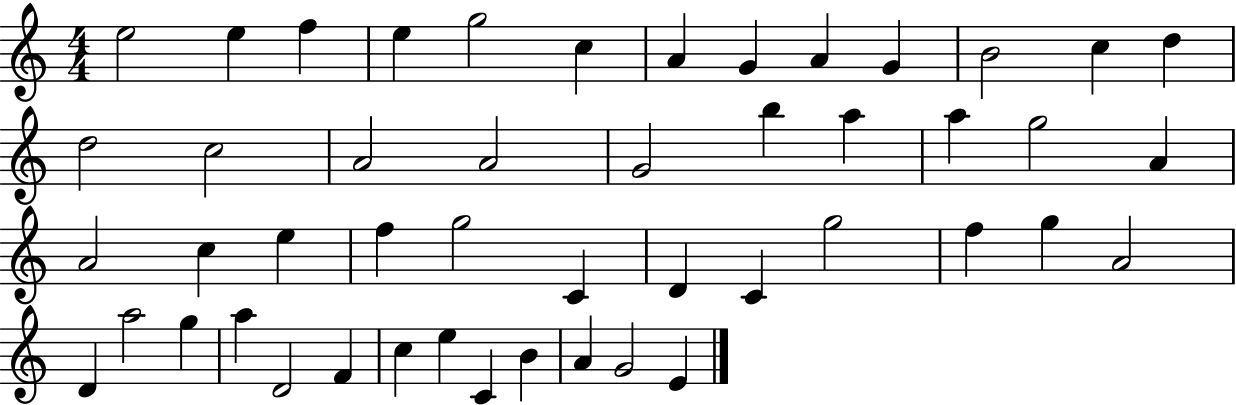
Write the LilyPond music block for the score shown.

{
  \clef treble
  \numericTimeSignature
  \time 4/4
  \key c \major
  e''2 e''4 f''4 | e''4 g''2 c''4 | a'4 g'4 a'4 g'4 | b'2 c''4 d''4 | \break d''2 c''2 | a'2 a'2 | g'2 b''4 a''4 | a''4 g''2 a'4 | \break a'2 c''4 e''4 | f''4 g''2 c'4 | d'4 c'4 g''2 | f''4 g''4 a'2 | \break d'4 a''2 g''4 | a''4 d'2 f'4 | c''4 e''4 c'4 b'4 | a'4 g'2 e'4 | \break \bar "|."
}